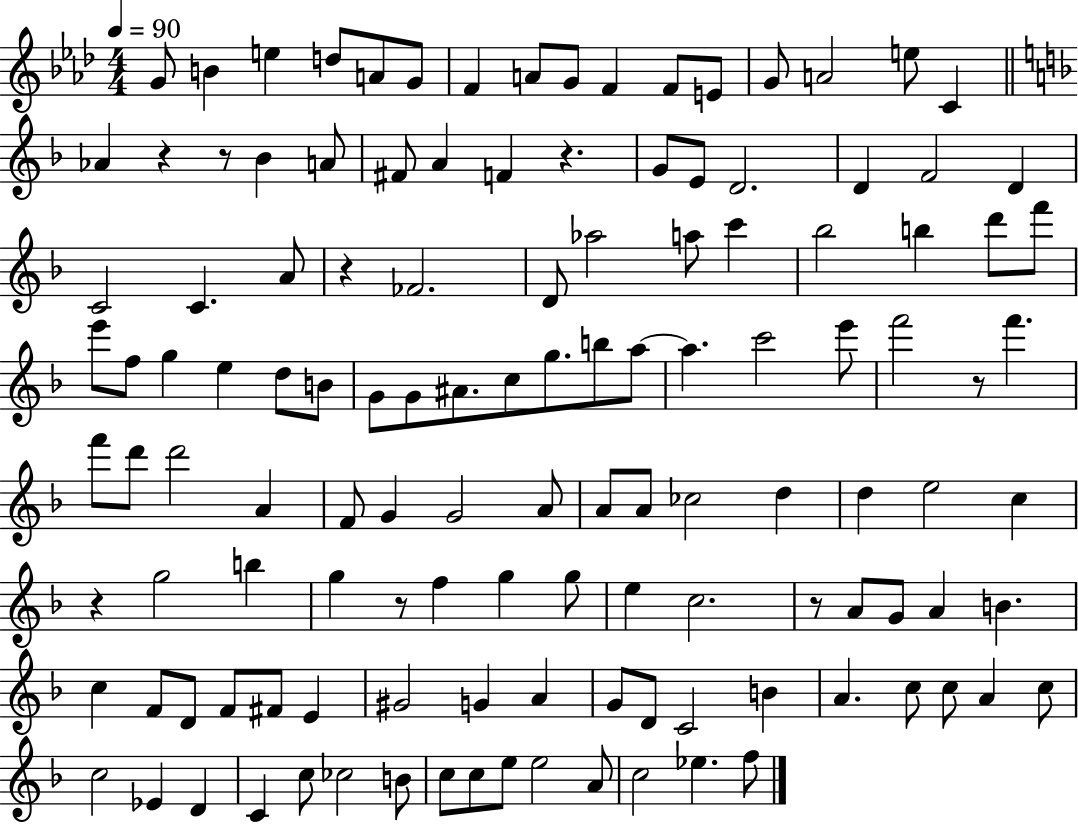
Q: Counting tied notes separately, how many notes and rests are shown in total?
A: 126